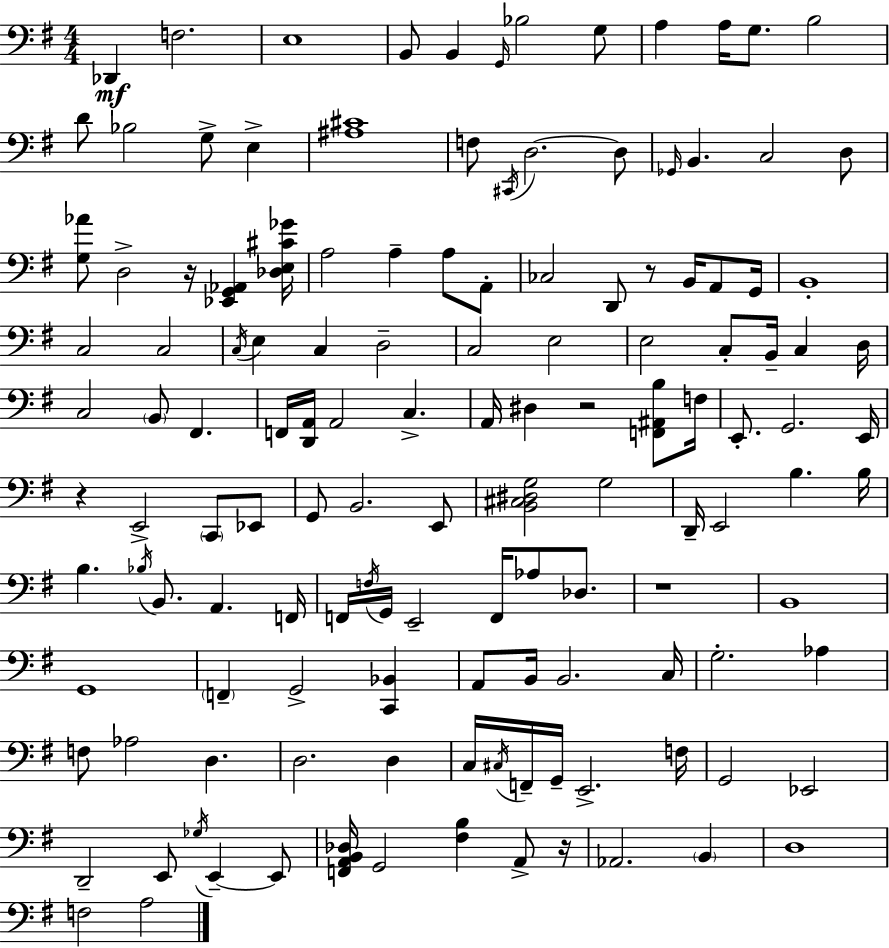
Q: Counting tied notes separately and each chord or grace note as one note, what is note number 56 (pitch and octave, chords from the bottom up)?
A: F2